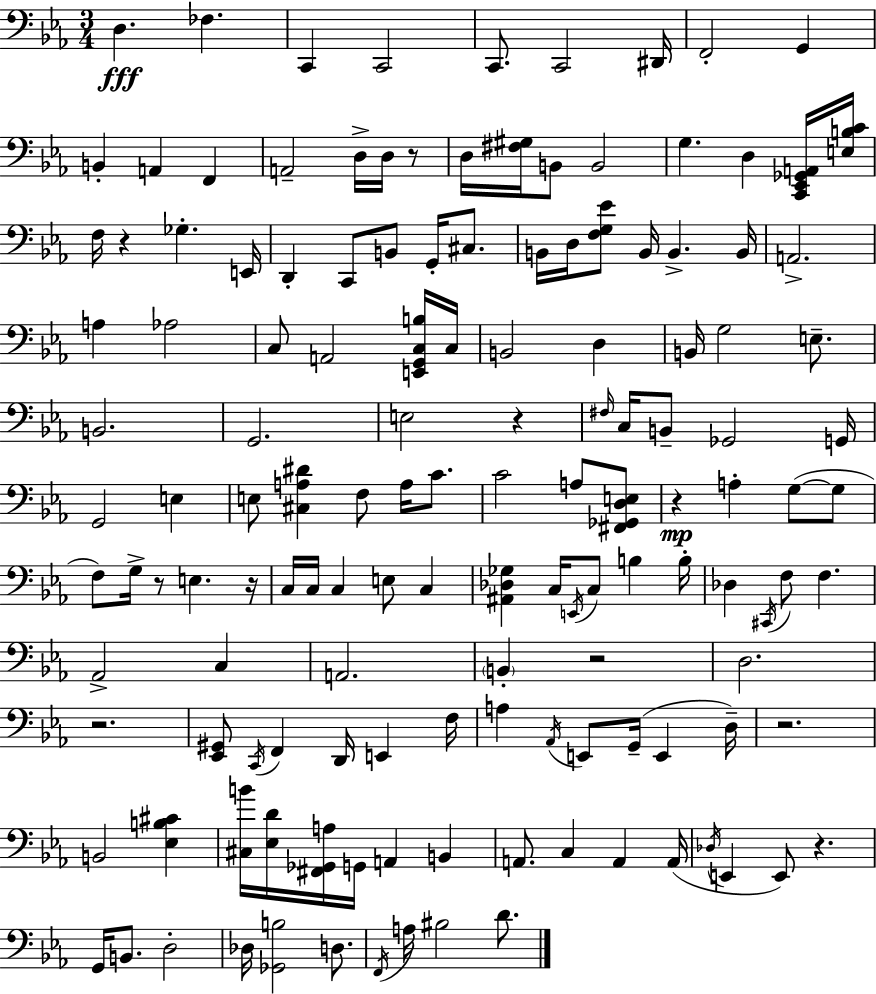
X:1
T:
M:3/4
L:1/8
K:Cm clef=bass
!fff!D,3 _F,3 | C,,2 C,,4 | C,,3/2 C,,4 ^D,,/2 | .F,,4 G,,2 |
.=B,,2 =A,,2 F,,2 | !tenuto!=A,,4 !accent!D,/2 D,/2 z | D,/2 [^F,^G,]/2 =B,, =B,,4 | G,3 D,2 [C,,E,,_G,,=A,,]/2 [=E,=B,C]/2 |
F,/2 z2 ._G,3 =E,,/2 | .D,,2 C,, =B,, .G,,/2 ^C,3/2 | =B,,/2 D,/2 [F,G,E] =B,,/2 !accent!=B,,3 =B,,/2 | !accent!=A,,6 |
=A,2 _A,4 | C, =A,,4 [=E,,G,,C,=B,]/2 C,/2 | =B,,4 D,2 | =B,,/2 G,4 !tenuto!=E,3/2 |
=B,,6 | G,,6 | =E,4 z2 | {^F,/2} C,/2 !tenuto!=B,, _G,,4 =G,,/2 |
G,,4 =E,2 | =E, [^C,=A,^D]2 F, =A,/2 =C3/2 | C4 =A, [^F,,_G,,D,=E,] | !mp!z2 .=A,2 (G,- G, |
F,) !accent!G,/2 z =E,3 z/2 | C,/2 C,/2 C,2 =E, C,2 | [^A,,_D,_G,]2 C,/2 {/=E,,/2} C, =B,2 .=B,/2 | _D,2 {/^C,,/2} F, F,3 |
!accent!A,,4 C,2 | =A,,6 | .=B,,2 z4 | D,6 |
z6 | [E,,^G,,] {/C,,/2} F,,2 D,,/2 =E,,2 F,/2 | =A,2 {/_A,,/2} =E,, (!tenuto!G,,/2 =E,,2 !tenuto!D,/2) | z6 |
=B,,4 [E,=B,^C]2 | [^C,=B]/2 [E,D]/2 [^F,,_G,,=A,]/2 =G,,/2 =A,,2 =B,,2 | =A,,3/2 C,2 =A,,2 (=A,,/2 | {/_D,/2} =E,,2 =E,,) z3 |
G,,/2 =B,,3/2 .D,4 | _D,/2 [_G,,=B,]4 =D,3/2 | {/F,,/2} =A,/2 ^B,4 D3/2 |]